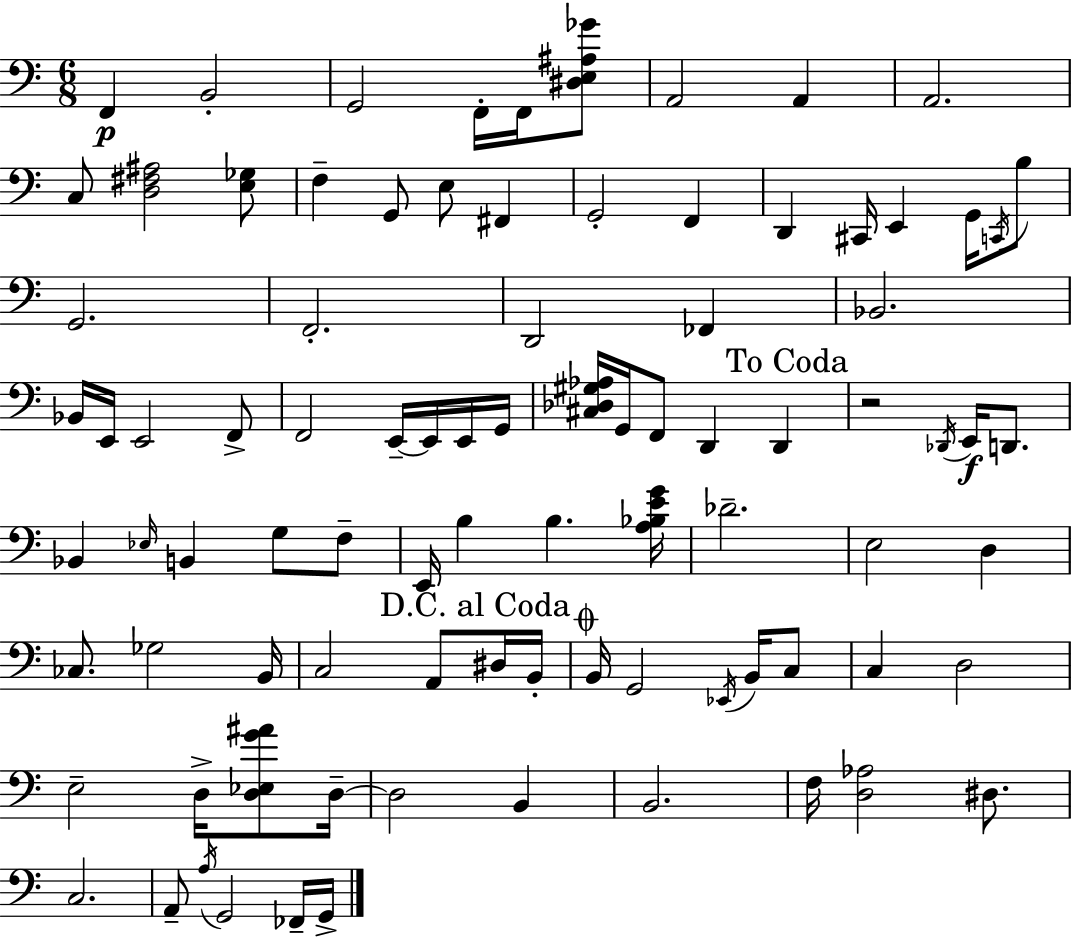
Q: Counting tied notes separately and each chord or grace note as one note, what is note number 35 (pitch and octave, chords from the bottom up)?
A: E2